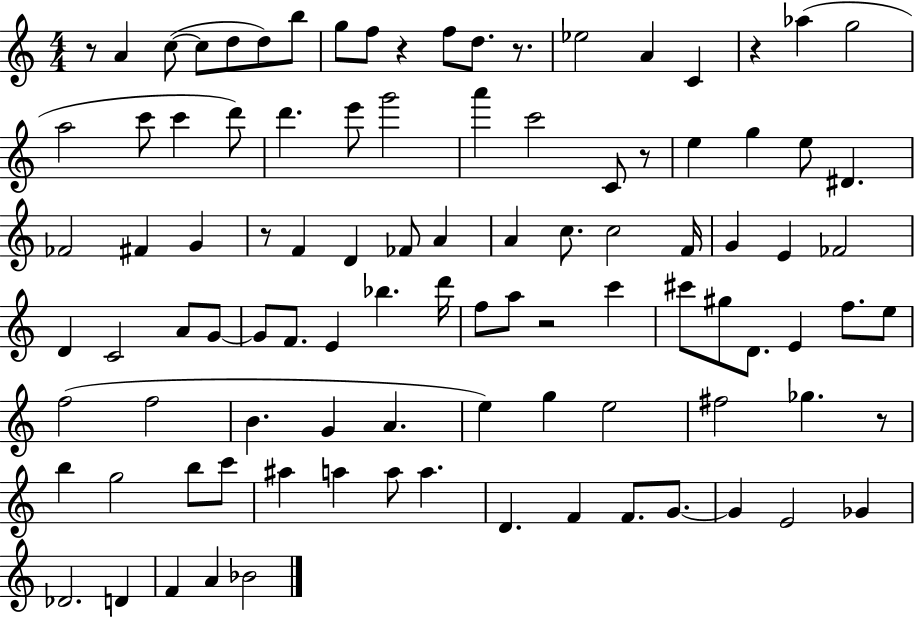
{
  \clef treble
  \numericTimeSignature
  \time 4/4
  \key c \major
  r8 a'4 c''8~( c''8 d''8 d''8) b''8 | g''8 f''8 r4 f''8 d''8. r8. | ees''2 a'4 c'4 | r4 aes''4( g''2 | \break a''2 c'''8 c'''4 d'''8) | d'''4. e'''8 g'''2 | a'''4 c'''2 c'8 r8 | e''4 g''4 e''8 dis'4. | \break fes'2 fis'4 g'4 | r8 f'4 d'4 fes'8 a'4 | a'4 c''8. c''2 f'16 | g'4 e'4 fes'2 | \break d'4 c'2 a'8 g'8~ | g'8 f'8. e'4 bes''4. d'''16 | f''8 a''8 r2 c'''4 | cis'''8 gis''8 d'8. e'4 f''8. e''8 | \break f''2( f''2 | b'4. g'4 a'4. | e''4) g''4 e''2 | fis''2 ges''4. r8 | \break b''4 g''2 b''8 c'''8 | ais''4 a''4 a''8 a''4. | d'4. f'4 f'8. g'8.~ | g'4 e'2 ges'4 | \break des'2. d'4 | f'4 a'4 bes'2 | \bar "|."
}